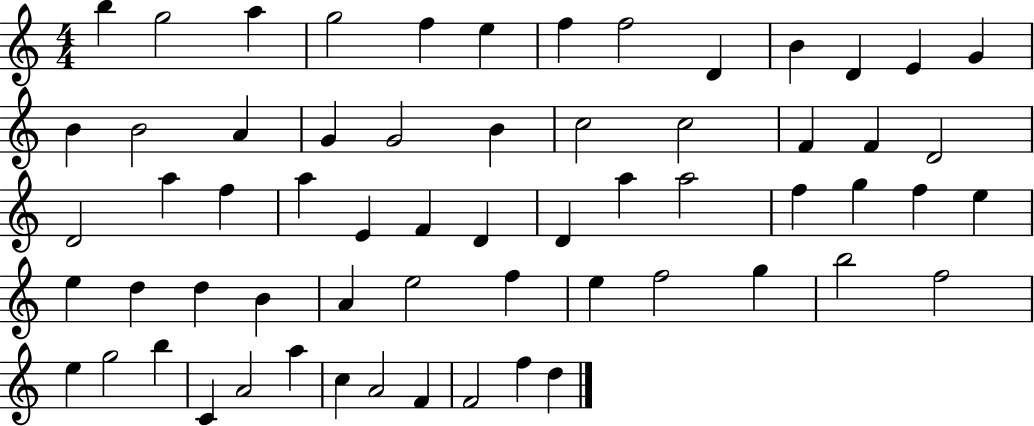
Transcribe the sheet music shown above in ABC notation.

X:1
T:
M:4/4
L:1/8
K:C
b2 g4 a2 | g4 f2 e2 | f2 f4 D2 | B2 D2 E2 G2 |
B2 B4 A2 | G2 G4 B2 | c4 c4 | F2 F2 D4 |
D4 a2 f2 | a2 E2 F2 D2 | D2 a2 a4 | f2 g2 f2 e2 |
e2 d2 d2 B2 | A2 e4 f2 | e2 f4 g2 | b4 f4 |
e2 g4 b2 | C2 A4 a2 | c2 A4 F2 | F4 f2 d2 |]